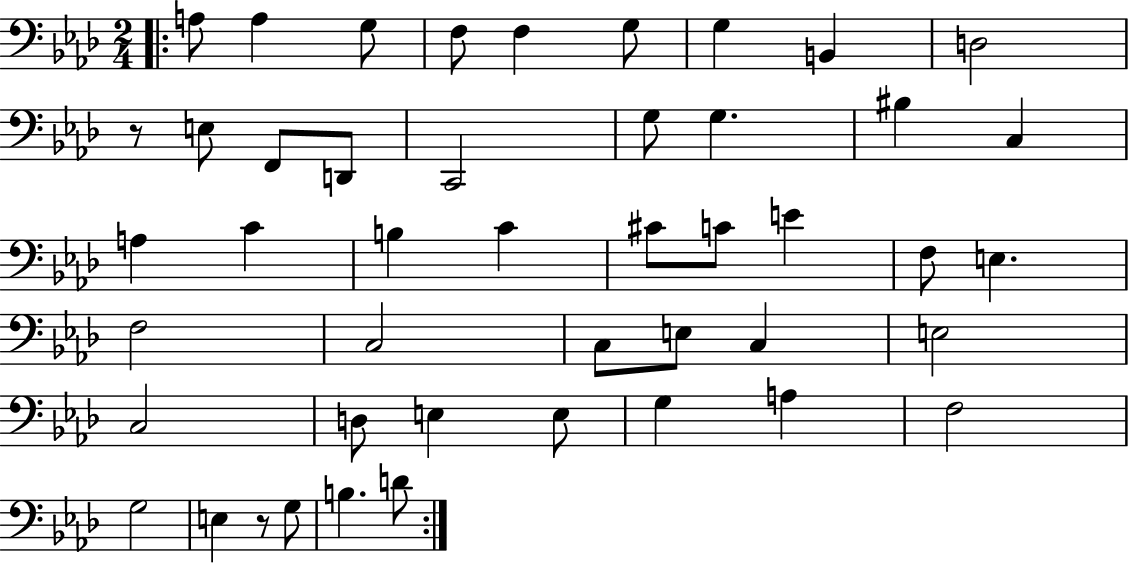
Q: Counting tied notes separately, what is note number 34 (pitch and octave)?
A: D3